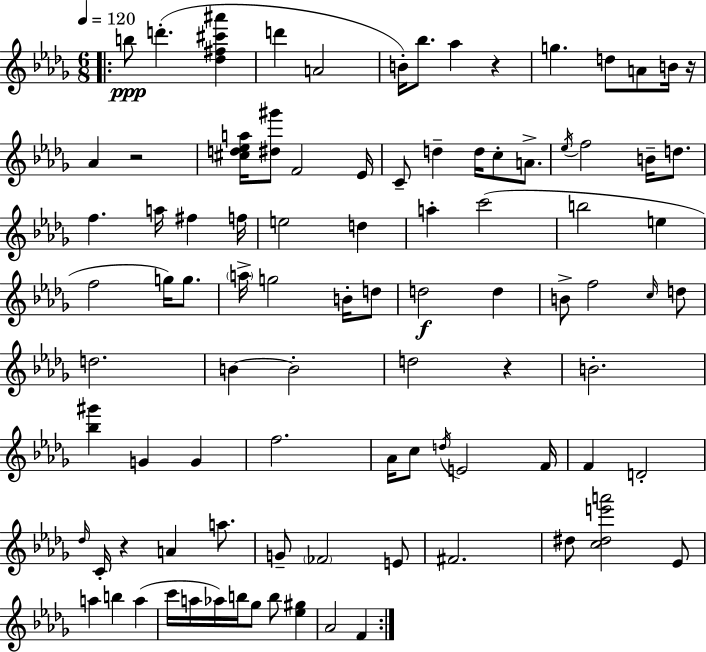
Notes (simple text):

B5/e D6/q. [Db5,F#5,C#6,A#6]/q D6/q A4/h B4/s Bb5/e. Ab5/q R/q G5/q. D5/e A4/e B4/s R/s Ab4/q R/h [C#5,D5,Eb5,A5]/s [D#5,G#6]/e F4/h Eb4/s C4/e D5/q D5/s C5/e A4/e. {Eb5/s} F5/h B4/s D5/e. F5/q. A5/s F#5/q F5/s E5/h D5/q A5/q C6/h B5/h E5/q F5/h G5/s G5/e. A5/s G5/h B4/s D5/e D5/h D5/q B4/e F5/h {C5/s} D5/e D5/h. B4/q B4/h D5/h R/q B4/h. [Bb5,G#6]/q G4/q G4/q F5/h. Ab4/s C5/e {D5/s} E4/h F4/s F4/q D4/h {Db5/s} C4/s R/q A4/q A5/e. G4/e Fb4/h E4/e F#4/h. D#5/e [C5,D#5,E6,A6]/h Eb4/e A5/q B5/q A5/q C6/s A5/s Ab5/s B5/s Gb5/e B5/e [Eb5,G#5]/q Ab4/h F4/q